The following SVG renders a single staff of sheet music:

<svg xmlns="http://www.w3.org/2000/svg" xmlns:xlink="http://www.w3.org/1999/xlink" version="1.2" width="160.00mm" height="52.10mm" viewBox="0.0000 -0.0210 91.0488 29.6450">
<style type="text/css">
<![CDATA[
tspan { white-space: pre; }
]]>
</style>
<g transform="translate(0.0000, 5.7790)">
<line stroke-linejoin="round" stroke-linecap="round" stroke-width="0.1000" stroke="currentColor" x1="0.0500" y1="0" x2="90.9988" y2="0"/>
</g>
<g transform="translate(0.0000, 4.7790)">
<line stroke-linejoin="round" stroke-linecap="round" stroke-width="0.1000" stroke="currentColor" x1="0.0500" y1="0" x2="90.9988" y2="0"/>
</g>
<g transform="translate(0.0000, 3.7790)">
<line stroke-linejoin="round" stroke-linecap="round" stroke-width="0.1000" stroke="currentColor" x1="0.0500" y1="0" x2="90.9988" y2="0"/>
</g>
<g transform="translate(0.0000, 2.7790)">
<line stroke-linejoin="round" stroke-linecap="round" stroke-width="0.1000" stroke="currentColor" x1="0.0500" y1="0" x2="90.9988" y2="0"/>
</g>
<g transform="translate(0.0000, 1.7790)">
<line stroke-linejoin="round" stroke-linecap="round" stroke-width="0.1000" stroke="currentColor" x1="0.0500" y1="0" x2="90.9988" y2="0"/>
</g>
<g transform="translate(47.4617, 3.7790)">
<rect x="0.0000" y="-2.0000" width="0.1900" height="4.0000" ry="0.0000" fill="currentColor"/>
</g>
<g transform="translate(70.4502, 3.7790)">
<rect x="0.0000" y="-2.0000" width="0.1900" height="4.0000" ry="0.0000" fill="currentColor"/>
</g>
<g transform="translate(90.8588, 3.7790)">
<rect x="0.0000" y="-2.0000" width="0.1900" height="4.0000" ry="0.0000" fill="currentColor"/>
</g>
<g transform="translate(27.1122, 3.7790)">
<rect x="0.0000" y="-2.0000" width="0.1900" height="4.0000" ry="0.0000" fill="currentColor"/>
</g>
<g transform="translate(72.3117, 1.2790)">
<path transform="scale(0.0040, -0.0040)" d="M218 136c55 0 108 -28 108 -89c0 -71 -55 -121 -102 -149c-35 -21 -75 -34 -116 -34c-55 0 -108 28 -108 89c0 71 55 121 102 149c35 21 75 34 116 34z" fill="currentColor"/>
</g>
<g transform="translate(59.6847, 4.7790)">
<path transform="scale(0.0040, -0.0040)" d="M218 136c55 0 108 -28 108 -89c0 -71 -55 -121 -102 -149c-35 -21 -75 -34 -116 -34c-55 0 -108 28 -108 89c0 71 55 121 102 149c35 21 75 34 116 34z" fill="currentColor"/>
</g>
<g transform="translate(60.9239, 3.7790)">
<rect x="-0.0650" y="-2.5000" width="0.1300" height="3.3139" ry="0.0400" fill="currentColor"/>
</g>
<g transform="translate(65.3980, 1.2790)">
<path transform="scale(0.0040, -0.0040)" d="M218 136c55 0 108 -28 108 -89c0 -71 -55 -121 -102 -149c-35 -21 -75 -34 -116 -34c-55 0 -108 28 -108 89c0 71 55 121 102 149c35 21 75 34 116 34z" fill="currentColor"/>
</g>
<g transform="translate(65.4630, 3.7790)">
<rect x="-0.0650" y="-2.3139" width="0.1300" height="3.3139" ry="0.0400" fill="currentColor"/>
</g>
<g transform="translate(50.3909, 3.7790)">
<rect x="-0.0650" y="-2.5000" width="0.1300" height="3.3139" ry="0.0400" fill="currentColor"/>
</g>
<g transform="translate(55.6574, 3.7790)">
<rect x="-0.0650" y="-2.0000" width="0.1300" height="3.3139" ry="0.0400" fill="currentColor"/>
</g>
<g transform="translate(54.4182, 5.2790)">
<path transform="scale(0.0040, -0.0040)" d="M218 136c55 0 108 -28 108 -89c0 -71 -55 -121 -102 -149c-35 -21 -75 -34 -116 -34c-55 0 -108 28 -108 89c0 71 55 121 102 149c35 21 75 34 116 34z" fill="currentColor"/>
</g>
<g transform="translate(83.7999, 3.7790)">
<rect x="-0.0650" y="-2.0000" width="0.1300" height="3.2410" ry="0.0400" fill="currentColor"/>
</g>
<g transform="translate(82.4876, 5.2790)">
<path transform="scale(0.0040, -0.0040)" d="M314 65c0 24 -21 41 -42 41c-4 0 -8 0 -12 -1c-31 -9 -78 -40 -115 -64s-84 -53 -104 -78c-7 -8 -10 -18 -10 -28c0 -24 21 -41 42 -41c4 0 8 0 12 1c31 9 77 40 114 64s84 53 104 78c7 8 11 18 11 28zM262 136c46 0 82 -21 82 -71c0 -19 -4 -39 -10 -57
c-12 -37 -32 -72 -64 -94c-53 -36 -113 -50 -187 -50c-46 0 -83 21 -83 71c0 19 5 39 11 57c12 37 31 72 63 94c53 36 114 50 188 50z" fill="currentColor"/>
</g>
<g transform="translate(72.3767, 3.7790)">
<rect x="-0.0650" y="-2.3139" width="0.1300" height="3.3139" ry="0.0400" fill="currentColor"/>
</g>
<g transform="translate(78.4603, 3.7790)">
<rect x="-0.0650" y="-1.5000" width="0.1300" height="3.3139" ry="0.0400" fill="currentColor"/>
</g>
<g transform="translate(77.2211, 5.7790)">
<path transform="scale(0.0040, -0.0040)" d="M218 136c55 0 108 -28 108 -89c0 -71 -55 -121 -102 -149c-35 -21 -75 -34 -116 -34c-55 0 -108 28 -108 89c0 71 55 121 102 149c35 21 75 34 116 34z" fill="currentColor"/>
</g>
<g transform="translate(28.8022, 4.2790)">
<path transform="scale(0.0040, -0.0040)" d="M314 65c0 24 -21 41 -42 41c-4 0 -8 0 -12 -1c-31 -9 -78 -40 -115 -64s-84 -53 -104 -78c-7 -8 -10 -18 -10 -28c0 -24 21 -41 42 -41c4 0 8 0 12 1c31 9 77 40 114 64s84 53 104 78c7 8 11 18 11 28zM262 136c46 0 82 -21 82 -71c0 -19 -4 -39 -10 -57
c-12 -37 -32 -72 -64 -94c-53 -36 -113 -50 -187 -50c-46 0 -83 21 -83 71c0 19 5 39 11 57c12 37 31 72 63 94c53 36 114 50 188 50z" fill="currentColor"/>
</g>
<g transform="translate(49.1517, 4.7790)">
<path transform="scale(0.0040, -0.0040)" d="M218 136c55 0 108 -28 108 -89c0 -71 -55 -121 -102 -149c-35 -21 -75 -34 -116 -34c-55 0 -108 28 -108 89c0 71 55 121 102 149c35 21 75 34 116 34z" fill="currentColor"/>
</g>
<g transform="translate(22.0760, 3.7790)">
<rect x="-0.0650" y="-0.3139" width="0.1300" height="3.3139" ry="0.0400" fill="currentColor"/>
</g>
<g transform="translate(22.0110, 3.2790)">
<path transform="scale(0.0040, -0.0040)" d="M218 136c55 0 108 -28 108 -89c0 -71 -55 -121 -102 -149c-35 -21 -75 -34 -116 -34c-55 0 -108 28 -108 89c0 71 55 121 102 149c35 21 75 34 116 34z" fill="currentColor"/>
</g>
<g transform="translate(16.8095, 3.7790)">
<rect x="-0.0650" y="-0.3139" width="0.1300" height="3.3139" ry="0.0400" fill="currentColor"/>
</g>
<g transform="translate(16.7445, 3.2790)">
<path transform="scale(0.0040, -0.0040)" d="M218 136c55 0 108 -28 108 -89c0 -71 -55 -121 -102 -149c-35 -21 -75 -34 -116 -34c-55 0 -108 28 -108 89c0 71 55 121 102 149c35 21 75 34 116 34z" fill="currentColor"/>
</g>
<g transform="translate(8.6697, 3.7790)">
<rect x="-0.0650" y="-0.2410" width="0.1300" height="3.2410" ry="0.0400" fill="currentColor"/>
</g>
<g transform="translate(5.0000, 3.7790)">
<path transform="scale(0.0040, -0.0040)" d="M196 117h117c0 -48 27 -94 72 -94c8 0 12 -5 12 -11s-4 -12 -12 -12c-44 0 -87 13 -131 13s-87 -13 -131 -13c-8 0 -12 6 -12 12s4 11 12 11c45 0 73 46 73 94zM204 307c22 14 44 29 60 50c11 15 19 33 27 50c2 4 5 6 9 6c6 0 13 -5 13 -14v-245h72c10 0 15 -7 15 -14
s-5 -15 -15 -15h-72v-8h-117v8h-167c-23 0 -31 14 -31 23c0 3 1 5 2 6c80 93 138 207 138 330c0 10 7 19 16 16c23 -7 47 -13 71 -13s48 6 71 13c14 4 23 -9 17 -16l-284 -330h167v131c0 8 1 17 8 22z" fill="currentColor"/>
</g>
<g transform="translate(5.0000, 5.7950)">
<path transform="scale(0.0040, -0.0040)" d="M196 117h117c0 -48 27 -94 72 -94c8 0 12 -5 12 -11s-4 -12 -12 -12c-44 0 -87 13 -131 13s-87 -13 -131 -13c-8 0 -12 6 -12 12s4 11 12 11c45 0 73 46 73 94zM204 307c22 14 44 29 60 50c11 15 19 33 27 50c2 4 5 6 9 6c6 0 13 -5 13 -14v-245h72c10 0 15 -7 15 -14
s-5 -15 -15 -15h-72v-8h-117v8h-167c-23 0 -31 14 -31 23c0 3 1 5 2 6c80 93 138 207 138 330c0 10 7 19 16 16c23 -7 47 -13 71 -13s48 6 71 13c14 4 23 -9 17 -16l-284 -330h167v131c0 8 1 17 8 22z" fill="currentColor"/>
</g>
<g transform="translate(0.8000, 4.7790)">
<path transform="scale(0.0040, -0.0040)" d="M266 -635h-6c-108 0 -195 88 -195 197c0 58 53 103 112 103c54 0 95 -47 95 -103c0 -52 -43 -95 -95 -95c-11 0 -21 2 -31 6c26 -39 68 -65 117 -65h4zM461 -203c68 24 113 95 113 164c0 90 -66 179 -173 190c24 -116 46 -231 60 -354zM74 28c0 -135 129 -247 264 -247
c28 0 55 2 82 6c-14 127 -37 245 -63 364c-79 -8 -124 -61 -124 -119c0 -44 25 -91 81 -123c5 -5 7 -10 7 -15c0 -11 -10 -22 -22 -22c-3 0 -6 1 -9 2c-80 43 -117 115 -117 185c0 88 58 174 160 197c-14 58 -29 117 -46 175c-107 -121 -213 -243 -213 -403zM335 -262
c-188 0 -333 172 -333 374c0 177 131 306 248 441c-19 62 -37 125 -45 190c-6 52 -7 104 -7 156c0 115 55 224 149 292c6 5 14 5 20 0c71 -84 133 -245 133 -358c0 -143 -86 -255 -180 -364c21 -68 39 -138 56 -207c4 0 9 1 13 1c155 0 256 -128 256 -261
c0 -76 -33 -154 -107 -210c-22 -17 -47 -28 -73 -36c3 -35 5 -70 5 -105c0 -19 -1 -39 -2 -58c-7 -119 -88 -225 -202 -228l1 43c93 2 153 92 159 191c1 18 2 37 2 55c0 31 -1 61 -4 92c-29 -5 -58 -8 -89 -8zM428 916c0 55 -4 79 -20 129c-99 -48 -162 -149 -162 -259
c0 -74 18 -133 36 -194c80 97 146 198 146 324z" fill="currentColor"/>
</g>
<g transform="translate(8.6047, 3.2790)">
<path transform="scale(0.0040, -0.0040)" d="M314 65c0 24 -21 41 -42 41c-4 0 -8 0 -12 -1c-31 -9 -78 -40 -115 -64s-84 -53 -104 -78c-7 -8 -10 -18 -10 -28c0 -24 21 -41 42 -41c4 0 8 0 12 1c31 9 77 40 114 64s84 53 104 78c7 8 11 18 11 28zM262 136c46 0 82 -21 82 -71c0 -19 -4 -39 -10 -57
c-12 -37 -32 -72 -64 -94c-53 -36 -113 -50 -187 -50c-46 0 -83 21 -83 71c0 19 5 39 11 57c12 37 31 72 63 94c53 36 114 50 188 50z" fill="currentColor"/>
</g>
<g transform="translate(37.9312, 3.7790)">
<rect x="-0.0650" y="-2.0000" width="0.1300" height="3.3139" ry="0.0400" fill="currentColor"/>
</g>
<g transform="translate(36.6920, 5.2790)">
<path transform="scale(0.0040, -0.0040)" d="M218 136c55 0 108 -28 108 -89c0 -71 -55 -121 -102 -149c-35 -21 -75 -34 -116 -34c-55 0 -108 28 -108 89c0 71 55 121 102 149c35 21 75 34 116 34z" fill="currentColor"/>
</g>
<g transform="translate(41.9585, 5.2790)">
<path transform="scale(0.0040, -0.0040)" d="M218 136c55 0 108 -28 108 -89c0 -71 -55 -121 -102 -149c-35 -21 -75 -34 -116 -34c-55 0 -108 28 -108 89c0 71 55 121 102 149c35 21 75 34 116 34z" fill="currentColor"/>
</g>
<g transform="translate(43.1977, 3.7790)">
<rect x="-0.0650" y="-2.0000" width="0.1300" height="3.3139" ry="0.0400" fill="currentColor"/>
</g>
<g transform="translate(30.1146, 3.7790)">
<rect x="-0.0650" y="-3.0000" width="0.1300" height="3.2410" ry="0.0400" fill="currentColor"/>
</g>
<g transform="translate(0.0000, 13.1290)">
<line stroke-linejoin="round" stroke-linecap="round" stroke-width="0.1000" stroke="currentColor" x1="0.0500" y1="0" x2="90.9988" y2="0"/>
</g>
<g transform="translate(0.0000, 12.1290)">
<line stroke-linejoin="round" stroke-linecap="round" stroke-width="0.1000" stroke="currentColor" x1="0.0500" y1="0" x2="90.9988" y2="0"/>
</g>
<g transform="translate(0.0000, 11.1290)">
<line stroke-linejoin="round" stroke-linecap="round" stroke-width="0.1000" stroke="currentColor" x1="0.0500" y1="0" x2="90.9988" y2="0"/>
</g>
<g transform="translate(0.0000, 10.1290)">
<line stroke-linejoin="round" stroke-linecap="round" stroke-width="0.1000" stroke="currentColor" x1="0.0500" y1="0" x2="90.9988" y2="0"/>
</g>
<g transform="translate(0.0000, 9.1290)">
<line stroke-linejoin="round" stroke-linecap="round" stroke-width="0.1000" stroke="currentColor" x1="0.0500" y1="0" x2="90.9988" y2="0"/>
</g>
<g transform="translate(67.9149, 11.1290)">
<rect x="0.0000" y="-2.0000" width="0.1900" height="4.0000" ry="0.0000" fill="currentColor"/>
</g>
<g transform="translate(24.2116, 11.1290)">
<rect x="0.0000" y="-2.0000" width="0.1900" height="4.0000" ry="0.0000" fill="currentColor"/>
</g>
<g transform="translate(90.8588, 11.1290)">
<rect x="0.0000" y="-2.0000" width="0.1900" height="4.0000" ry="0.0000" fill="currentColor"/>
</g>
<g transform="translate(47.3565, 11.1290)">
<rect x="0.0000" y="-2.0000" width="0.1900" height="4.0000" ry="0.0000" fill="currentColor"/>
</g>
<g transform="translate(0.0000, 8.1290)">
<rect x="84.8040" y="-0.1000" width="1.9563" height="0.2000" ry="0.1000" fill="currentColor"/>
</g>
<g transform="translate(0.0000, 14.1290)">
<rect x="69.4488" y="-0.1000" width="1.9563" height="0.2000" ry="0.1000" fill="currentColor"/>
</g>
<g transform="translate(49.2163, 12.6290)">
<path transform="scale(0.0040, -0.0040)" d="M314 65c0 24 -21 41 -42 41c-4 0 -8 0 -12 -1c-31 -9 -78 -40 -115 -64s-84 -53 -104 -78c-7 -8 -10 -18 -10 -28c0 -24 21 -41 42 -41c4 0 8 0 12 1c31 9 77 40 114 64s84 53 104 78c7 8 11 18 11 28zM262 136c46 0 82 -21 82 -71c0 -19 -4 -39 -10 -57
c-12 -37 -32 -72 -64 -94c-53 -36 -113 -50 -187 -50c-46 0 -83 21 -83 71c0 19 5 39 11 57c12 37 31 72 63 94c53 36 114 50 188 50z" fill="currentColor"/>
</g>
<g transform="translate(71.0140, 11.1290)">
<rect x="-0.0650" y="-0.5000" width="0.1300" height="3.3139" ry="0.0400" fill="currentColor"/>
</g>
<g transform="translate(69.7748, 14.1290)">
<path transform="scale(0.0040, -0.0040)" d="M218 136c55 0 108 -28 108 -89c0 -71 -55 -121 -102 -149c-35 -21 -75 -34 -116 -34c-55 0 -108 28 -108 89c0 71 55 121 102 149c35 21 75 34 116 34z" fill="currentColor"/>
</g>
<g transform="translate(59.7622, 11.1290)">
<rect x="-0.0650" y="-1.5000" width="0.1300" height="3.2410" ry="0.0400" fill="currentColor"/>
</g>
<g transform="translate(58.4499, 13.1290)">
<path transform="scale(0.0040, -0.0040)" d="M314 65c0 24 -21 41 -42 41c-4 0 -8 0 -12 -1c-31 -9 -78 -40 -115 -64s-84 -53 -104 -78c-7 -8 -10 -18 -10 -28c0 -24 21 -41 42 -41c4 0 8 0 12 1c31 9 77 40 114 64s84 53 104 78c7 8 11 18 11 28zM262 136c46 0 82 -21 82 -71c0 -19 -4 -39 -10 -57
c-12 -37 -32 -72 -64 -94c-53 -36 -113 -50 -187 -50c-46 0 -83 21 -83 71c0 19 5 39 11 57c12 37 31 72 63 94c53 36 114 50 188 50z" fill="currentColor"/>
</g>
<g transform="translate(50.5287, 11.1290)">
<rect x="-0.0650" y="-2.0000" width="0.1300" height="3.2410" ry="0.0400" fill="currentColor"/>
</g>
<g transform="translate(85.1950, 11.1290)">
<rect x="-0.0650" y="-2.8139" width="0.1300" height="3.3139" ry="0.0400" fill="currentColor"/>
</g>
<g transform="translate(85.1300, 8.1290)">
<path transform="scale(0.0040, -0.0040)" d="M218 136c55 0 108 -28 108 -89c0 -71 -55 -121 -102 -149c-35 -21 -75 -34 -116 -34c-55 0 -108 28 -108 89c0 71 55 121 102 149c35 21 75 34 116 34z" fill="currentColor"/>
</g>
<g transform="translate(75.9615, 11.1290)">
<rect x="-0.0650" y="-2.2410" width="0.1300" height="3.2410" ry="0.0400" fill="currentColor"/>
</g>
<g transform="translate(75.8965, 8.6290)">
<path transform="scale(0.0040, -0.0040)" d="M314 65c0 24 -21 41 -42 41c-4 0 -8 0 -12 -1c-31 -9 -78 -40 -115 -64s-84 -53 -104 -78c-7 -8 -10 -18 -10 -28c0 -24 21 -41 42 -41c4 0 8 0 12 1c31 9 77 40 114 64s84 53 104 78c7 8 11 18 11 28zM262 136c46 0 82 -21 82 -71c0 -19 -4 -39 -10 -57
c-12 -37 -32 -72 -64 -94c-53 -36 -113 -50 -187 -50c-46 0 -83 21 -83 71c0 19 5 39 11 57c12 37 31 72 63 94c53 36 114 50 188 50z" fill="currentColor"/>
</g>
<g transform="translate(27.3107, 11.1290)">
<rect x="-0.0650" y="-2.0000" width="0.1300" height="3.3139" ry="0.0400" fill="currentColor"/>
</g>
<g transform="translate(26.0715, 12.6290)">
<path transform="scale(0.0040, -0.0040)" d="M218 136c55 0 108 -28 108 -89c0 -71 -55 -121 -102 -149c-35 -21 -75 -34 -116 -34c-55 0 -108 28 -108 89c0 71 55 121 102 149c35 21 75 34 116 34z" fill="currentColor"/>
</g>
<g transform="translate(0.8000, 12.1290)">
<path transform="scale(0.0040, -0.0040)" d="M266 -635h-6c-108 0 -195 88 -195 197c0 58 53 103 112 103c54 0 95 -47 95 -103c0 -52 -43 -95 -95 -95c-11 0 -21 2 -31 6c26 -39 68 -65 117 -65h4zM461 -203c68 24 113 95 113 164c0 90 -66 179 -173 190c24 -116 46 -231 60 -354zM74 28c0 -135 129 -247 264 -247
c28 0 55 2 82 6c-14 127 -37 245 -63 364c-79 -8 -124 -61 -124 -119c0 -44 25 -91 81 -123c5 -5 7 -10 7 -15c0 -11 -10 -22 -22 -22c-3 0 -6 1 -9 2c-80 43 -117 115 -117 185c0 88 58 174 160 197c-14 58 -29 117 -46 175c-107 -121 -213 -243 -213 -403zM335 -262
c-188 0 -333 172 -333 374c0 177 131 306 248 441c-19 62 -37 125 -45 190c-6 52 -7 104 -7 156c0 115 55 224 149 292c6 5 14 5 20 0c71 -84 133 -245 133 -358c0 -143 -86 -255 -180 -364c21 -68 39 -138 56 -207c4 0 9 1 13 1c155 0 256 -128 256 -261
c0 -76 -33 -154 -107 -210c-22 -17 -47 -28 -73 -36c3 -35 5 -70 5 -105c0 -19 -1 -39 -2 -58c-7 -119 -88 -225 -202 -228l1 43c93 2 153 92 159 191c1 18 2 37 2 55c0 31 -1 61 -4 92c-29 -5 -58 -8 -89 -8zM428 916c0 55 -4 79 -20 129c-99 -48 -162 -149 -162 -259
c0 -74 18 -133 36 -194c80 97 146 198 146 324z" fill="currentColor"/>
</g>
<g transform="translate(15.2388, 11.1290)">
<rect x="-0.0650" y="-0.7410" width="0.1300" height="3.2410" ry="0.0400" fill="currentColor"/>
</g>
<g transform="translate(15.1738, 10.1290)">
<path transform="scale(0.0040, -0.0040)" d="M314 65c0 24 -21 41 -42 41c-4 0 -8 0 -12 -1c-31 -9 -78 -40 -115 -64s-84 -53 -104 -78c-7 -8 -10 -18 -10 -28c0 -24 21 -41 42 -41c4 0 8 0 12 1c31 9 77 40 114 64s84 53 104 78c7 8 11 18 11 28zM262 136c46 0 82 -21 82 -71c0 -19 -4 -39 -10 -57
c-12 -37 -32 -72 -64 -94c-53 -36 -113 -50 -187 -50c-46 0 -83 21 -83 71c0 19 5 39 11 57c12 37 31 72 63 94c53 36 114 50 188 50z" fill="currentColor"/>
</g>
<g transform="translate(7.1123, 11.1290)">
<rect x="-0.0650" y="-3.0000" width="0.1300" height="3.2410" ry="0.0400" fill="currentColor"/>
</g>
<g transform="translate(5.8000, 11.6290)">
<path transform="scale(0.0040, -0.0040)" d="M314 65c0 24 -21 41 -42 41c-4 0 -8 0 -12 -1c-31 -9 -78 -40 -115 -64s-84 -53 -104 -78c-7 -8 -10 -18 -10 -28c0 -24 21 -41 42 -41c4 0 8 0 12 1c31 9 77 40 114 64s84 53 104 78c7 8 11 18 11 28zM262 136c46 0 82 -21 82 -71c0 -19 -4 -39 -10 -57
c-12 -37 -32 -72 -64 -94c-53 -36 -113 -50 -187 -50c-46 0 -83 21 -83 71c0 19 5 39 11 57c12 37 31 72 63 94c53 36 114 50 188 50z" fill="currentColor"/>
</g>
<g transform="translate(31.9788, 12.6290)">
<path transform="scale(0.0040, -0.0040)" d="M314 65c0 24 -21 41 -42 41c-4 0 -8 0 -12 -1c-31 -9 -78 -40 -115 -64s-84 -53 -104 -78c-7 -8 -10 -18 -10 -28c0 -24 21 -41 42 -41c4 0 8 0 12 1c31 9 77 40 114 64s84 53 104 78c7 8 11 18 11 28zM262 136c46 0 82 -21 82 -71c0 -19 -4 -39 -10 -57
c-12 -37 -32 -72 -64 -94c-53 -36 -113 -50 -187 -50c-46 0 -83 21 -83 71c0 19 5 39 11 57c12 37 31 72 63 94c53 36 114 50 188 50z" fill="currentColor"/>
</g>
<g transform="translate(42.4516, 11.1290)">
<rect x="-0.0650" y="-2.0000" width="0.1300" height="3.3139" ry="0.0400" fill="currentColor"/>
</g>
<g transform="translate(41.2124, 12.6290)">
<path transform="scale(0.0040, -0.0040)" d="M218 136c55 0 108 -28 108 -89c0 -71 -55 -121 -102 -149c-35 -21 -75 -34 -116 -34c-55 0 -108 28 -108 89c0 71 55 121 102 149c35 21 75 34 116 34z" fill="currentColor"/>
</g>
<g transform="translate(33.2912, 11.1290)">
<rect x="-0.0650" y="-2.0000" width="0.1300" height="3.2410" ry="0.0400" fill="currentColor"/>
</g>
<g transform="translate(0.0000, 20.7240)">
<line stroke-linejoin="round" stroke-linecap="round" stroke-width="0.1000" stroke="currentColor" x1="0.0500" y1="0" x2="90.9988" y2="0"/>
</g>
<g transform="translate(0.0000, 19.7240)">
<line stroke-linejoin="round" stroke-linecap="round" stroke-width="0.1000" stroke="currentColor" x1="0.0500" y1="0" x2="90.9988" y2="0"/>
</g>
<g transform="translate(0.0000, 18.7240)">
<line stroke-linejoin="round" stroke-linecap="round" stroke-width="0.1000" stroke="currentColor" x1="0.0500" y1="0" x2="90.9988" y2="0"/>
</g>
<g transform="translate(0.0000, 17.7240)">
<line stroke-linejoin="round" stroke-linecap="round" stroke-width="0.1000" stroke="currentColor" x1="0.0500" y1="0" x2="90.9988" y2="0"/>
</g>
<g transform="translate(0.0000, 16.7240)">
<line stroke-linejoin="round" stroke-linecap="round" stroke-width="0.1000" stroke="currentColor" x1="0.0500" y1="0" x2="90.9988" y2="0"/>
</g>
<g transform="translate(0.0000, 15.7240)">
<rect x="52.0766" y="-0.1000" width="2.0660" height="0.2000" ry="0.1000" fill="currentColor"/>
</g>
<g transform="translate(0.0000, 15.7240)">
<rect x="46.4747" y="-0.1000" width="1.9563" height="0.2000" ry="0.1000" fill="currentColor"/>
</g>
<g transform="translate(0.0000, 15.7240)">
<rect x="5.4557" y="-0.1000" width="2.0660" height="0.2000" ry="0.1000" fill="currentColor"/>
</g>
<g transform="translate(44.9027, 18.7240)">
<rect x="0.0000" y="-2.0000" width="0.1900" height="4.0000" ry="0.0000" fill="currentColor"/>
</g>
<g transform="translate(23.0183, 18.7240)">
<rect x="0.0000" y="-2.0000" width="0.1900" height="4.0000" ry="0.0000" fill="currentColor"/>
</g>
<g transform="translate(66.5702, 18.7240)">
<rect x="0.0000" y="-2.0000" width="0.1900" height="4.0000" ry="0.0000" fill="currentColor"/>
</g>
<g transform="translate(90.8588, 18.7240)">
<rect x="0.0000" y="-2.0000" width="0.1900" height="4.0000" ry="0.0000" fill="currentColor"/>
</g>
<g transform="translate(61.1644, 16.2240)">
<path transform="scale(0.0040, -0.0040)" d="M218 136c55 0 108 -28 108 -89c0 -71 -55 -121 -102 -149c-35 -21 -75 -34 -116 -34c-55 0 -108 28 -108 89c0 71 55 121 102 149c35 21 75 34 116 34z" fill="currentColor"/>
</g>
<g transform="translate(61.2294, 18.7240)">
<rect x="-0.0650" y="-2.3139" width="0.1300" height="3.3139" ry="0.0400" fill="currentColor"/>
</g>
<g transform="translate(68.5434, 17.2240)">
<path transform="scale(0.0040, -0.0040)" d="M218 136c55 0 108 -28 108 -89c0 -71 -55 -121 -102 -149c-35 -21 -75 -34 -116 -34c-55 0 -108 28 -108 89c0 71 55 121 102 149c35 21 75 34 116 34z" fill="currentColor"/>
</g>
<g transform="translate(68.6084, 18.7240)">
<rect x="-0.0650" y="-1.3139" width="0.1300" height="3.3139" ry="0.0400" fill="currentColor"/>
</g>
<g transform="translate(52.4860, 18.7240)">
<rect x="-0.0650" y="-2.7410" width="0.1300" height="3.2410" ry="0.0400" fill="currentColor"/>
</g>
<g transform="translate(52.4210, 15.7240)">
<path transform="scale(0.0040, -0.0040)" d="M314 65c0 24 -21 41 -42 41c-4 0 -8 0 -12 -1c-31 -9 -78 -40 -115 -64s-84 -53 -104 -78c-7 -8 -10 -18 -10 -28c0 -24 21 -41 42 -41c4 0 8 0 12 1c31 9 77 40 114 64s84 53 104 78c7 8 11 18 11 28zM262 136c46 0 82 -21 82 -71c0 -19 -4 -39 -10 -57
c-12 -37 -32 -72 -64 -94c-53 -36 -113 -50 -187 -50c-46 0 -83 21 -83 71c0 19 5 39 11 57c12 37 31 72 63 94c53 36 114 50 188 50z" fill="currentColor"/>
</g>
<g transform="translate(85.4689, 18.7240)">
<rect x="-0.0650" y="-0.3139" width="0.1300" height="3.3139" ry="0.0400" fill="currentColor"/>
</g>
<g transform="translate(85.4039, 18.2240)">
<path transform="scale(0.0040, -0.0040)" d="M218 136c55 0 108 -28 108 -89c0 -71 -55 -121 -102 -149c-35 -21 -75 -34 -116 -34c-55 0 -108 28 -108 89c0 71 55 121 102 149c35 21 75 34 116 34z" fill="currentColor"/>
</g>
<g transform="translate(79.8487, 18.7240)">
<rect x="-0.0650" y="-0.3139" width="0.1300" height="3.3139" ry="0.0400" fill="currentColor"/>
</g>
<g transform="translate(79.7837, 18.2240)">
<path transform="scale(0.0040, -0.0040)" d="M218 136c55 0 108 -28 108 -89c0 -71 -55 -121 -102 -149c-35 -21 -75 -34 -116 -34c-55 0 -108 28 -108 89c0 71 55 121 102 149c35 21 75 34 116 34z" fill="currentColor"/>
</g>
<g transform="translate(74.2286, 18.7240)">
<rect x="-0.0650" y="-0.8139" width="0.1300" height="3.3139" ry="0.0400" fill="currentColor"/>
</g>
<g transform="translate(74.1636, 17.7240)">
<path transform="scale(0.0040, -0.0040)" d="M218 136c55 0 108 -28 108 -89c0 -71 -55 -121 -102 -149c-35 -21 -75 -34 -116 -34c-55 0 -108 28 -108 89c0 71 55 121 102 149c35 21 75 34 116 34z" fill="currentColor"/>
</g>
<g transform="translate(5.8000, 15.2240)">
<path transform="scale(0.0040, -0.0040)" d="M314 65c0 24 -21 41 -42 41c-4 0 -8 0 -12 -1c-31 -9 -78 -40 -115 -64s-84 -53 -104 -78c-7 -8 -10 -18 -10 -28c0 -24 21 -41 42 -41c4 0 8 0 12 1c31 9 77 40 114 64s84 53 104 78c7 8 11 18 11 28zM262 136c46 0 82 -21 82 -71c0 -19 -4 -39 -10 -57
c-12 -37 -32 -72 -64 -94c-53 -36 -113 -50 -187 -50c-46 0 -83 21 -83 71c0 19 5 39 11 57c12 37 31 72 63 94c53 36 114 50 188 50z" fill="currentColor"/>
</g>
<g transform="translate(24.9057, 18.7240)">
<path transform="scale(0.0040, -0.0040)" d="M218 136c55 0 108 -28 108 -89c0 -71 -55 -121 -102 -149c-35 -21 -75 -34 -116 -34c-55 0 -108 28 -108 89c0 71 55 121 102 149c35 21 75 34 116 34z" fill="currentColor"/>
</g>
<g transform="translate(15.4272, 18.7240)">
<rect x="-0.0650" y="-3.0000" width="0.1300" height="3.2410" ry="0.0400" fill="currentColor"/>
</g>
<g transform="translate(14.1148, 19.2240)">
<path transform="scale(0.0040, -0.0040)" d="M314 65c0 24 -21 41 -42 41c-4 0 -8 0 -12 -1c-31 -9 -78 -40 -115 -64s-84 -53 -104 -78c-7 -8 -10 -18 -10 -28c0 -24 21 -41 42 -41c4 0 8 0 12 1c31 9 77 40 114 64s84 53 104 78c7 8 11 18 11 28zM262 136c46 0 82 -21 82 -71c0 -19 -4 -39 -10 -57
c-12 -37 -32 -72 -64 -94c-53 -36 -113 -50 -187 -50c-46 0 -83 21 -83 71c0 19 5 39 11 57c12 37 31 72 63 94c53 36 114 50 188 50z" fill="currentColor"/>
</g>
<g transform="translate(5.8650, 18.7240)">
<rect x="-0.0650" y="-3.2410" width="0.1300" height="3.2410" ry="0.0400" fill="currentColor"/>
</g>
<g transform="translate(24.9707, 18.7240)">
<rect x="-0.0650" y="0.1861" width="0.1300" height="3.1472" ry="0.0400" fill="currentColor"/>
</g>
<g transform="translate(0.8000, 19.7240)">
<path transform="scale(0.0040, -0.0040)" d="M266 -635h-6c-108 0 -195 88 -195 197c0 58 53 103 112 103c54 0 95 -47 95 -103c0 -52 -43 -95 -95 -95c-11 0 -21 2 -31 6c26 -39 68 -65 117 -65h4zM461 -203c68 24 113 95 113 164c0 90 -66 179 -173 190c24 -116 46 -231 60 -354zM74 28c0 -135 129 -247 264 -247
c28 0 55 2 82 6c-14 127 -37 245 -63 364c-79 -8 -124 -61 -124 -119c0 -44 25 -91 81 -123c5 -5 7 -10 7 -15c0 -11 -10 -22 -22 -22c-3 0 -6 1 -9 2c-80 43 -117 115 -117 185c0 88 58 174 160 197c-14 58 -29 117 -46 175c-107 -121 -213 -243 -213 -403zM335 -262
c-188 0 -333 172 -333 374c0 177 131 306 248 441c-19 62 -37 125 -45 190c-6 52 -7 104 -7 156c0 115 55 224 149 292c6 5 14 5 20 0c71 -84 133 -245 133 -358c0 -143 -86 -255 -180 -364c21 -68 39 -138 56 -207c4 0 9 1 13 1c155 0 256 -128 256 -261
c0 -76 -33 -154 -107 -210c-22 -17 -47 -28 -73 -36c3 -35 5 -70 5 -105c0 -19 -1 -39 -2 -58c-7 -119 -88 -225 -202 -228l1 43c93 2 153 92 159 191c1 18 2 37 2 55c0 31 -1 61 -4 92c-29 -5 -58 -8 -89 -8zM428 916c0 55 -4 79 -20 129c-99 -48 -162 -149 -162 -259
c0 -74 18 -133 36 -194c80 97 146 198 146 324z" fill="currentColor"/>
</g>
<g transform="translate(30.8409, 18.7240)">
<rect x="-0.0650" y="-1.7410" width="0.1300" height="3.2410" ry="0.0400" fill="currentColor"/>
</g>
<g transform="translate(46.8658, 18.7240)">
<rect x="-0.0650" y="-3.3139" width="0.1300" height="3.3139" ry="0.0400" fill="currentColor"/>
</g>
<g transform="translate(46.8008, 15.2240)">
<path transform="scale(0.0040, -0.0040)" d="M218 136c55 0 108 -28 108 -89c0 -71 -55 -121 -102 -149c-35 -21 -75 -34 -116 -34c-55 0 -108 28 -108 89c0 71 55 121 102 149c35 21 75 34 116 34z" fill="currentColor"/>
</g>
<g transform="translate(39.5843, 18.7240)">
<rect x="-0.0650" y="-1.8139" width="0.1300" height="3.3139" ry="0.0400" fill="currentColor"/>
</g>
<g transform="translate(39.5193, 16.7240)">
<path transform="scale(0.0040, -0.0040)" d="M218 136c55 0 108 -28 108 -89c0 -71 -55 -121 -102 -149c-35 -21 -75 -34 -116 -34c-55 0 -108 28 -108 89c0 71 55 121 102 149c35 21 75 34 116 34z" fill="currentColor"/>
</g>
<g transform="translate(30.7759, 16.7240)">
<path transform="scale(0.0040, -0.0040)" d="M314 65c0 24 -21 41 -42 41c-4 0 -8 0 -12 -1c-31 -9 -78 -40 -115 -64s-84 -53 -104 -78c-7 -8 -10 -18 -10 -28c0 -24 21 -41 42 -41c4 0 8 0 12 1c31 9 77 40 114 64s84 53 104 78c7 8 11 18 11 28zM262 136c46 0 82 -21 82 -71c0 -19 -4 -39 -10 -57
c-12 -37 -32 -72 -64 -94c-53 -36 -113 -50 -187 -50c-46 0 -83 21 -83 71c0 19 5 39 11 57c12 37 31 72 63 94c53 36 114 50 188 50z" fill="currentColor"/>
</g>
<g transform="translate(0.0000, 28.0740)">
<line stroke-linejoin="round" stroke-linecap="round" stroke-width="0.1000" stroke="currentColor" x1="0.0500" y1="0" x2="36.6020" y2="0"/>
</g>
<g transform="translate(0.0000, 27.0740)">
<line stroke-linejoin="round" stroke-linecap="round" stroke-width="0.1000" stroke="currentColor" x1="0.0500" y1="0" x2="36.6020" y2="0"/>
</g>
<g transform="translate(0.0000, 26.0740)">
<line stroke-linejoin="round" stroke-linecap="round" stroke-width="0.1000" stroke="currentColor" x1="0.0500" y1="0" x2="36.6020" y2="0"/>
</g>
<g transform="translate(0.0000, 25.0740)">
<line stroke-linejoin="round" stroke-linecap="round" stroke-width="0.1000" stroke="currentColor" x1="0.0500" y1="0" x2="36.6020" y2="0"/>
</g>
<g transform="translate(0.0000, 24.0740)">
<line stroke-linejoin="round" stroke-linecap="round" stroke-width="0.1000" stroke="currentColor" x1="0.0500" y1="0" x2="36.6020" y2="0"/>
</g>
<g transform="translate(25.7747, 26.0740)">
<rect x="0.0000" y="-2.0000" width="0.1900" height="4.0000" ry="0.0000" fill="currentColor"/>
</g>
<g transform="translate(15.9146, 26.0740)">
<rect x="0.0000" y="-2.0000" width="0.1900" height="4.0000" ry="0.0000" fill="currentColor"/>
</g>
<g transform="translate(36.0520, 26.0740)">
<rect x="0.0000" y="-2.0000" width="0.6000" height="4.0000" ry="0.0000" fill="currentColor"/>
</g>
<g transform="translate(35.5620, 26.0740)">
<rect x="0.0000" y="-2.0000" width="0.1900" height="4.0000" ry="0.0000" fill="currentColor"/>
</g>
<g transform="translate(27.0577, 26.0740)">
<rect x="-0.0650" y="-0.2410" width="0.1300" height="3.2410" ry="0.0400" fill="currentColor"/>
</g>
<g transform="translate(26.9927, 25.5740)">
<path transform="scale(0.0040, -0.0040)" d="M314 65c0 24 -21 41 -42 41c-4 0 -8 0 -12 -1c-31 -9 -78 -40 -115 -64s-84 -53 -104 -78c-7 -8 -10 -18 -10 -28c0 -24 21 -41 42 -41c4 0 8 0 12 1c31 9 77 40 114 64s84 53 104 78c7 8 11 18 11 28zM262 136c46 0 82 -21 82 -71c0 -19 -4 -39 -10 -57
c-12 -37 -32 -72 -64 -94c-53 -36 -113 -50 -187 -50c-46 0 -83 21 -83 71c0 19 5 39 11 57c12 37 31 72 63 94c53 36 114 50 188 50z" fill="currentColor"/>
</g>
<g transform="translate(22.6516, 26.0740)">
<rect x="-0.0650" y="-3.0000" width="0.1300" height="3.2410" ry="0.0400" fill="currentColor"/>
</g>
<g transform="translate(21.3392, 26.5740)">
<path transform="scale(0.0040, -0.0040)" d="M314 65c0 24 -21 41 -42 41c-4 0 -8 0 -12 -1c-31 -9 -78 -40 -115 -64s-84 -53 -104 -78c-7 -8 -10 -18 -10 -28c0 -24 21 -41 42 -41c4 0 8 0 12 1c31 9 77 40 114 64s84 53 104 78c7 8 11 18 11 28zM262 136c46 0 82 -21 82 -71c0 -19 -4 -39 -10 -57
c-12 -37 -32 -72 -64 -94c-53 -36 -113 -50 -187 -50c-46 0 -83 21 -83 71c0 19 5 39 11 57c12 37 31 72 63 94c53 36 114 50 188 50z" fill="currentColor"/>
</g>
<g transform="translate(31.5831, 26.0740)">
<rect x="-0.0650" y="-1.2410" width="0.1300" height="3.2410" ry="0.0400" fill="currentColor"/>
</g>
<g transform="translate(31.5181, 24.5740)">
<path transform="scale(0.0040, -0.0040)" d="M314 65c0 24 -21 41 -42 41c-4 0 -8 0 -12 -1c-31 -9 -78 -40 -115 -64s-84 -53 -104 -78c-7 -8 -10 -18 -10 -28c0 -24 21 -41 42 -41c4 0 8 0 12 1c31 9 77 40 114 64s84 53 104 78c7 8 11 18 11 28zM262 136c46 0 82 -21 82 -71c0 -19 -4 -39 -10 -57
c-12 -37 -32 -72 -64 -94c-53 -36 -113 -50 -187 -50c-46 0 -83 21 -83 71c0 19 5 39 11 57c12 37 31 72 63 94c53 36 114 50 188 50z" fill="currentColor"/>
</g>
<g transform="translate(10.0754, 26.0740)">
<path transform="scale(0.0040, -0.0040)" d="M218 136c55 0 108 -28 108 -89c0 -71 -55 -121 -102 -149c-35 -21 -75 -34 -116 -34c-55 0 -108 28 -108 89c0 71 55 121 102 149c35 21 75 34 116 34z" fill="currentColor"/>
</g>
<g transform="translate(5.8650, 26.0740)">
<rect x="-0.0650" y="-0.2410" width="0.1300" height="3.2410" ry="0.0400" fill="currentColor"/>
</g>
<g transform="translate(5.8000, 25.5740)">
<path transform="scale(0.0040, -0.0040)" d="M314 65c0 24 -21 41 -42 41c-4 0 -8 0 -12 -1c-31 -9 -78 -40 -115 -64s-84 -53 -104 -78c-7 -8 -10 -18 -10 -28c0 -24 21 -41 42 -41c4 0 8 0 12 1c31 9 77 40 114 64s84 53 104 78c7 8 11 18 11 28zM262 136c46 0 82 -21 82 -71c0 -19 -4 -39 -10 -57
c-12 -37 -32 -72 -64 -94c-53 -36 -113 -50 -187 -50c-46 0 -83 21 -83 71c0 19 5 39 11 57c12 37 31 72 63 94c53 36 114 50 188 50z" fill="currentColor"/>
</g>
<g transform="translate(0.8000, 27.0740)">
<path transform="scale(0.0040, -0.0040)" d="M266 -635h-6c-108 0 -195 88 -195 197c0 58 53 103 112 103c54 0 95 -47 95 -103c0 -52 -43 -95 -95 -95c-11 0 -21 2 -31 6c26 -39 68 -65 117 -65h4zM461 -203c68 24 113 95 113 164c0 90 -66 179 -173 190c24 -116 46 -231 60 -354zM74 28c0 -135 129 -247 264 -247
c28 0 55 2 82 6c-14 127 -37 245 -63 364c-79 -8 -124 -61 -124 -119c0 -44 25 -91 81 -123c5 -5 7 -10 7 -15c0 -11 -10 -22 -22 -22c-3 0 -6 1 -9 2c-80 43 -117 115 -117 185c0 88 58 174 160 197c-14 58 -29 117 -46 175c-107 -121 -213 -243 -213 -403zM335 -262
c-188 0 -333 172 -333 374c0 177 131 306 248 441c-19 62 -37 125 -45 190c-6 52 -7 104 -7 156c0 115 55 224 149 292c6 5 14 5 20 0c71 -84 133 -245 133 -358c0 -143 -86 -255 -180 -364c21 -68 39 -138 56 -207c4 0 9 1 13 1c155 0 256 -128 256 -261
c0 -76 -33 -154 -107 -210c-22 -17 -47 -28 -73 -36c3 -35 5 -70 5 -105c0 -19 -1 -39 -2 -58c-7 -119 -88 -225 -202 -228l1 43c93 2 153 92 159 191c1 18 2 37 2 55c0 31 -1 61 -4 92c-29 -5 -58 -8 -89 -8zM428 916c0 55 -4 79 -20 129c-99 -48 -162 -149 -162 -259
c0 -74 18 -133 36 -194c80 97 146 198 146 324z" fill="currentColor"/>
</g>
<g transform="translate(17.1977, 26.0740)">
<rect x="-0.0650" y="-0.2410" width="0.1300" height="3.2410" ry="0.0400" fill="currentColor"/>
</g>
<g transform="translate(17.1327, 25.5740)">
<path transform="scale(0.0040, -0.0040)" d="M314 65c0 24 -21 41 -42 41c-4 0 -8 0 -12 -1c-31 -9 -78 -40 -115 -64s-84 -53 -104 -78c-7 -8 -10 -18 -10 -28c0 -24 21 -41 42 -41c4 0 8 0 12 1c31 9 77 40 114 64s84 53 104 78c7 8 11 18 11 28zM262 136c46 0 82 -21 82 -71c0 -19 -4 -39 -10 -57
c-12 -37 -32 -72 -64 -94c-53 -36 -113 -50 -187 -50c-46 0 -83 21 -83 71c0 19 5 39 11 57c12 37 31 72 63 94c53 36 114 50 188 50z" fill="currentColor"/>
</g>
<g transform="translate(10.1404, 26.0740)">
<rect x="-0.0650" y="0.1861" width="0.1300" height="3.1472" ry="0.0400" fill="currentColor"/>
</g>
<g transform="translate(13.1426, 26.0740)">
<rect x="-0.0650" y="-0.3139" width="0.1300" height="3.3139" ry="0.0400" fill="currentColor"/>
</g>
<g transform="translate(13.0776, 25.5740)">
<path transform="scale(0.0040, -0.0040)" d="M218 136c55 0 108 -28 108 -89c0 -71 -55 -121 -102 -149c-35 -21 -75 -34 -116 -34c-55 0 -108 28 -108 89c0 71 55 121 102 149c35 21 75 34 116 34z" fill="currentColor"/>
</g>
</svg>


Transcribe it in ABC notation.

X:1
T:
M:4/4
L:1/8
K:C
c4 c2 c2 | A4 F2 F2 | G2 F2 G2 g2 | g2 E2 F4 |
A4 d4 | F2 F4 F2 | F4 E4 | C2 g4 a2 |
b4 A4 | B2 f4 f2 | b2 a4 g2 | e2 d2 c2 c2 |
c4 B2 c2 | c4 A4 | c4 e4 |]